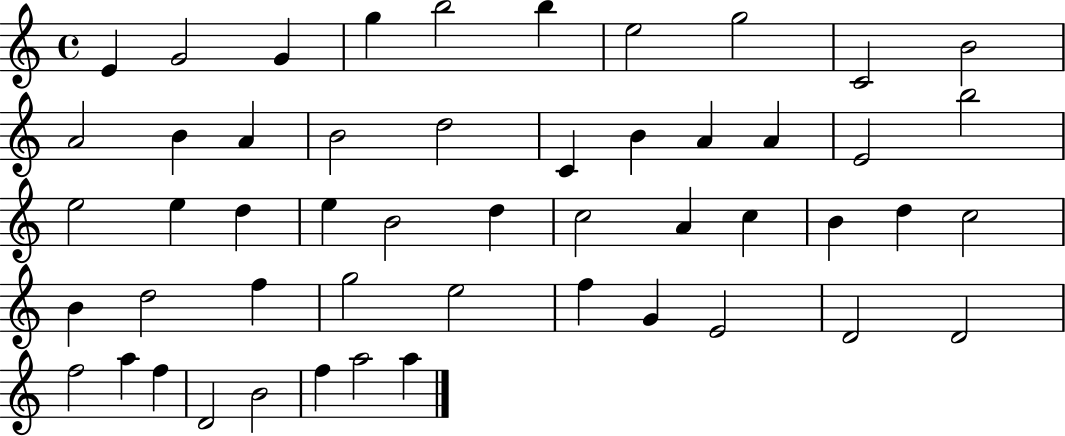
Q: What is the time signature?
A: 4/4